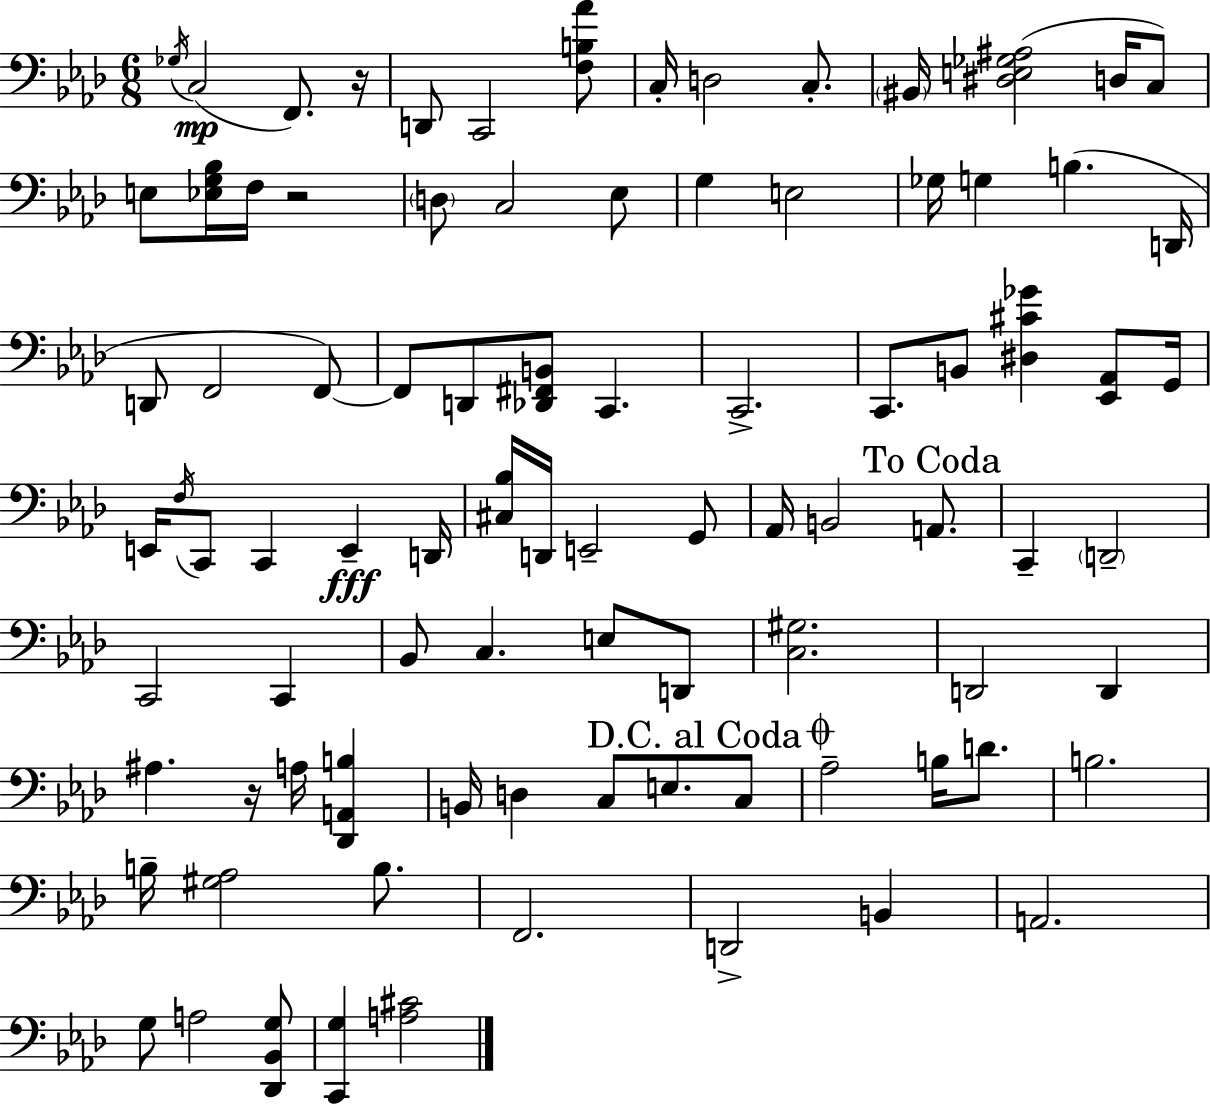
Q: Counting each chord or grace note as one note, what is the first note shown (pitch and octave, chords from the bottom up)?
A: Gb3